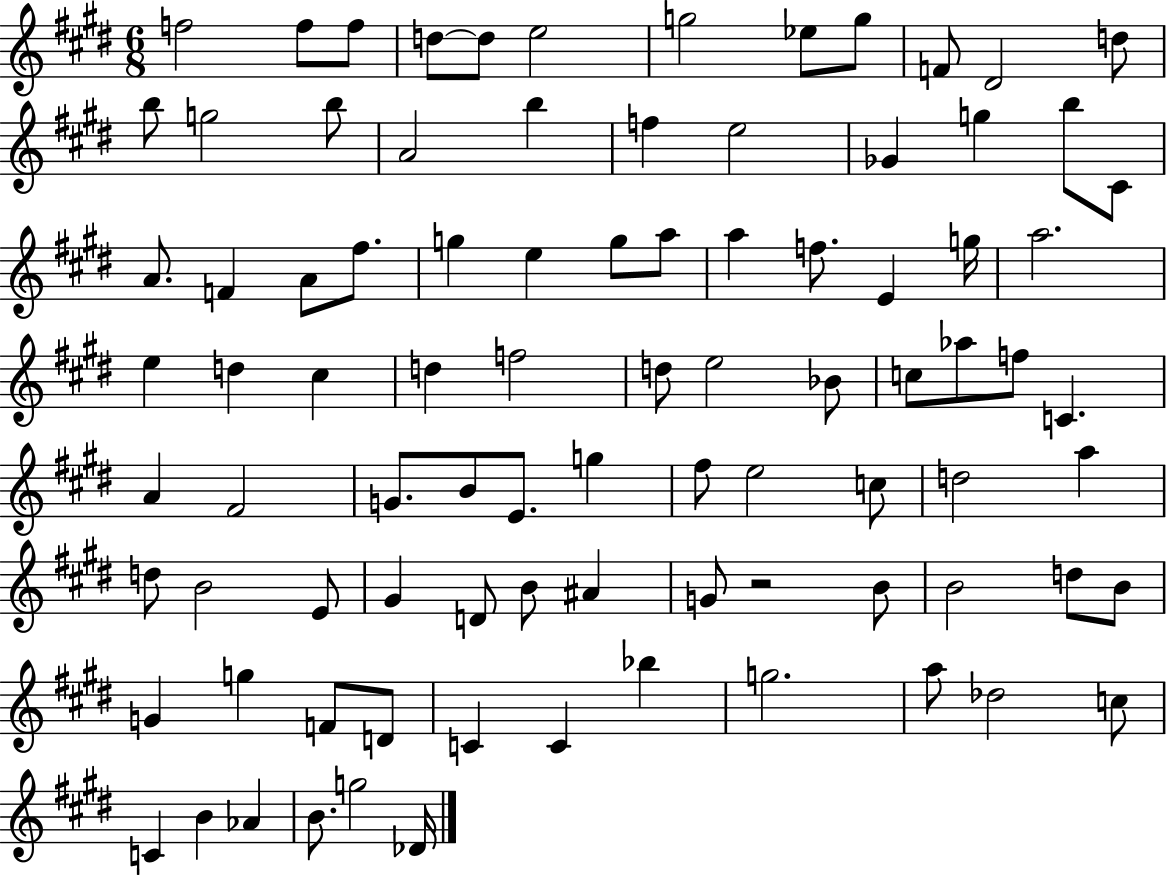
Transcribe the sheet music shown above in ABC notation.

X:1
T:
M:6/8
L:1/8
K:E
=f4 =f =f | =d- =d e4 | =g4 _e =g | =F D4 =d |
b =g4 b | A4 b2 | =f2 e4 | _G2 =g2 b C |
A3/2 =F2 A ^f3/2 | =g2 e2 =g a | a2 =f3/2 E2 =g/2 | a6 |
e2 =d2 c2 | =d2 =f4 | =d e4 _B | =c _a =f =C3 |
A2 F4 | =G3/2 B E3/2 =g2 | f e4 =c | =d4 a2 |
=d B4 E | G2 =D B ^A2 | =G z4 B | B4 =d B |
=G2 =g2 =F =D | =C2 =C2 _b2 | =g6 | a _d4 =c |
=C2 B2 _A2 | B3/2 =g4 _D/2 |]